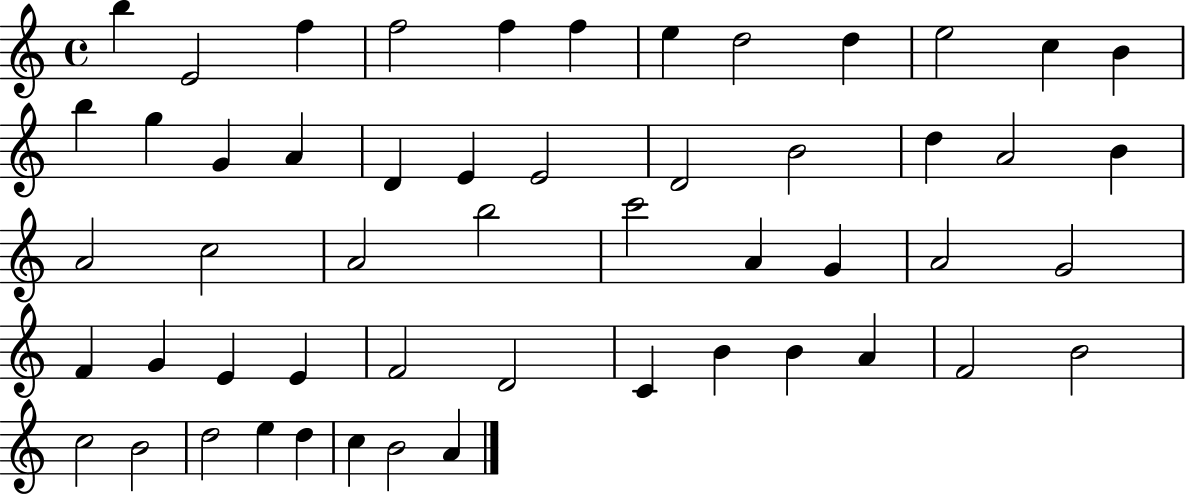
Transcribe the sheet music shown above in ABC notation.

X:1
T:
M:C
L:1/8
K:C
b2 E4 f2 | f4 f2 f2 | e2 d4 d2 | e4 c2 B2 |
b2 g2 G2 A2 | D2 E2 E4 | D4 B4 | d2 A4 B2 |
A4 c4 | A4 b4 | c'4 A2 G2 | A4 G4 |
F2 G2 E2 E2 | F4 D4 | C2 B2 B2 A2 | F4 B4 |
c4 B4 | d4 e2 d2 | c2 B4 A2 |]